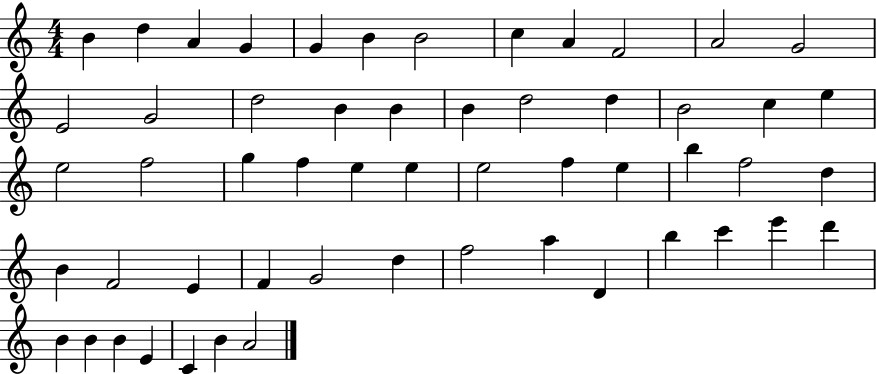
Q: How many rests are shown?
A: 0